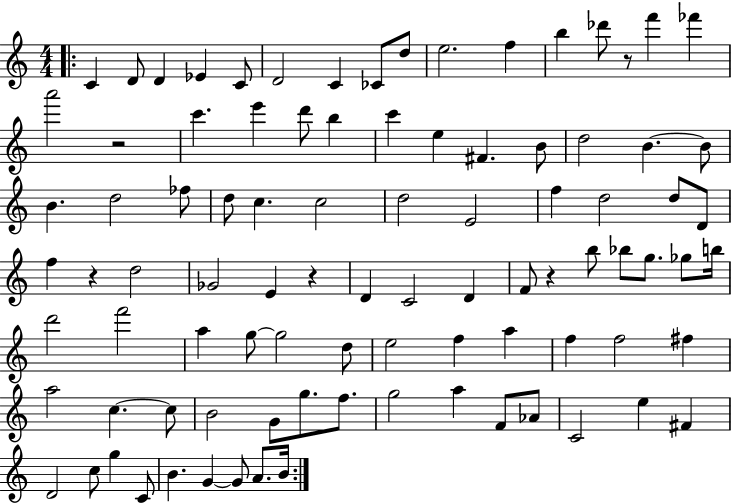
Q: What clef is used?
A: treble